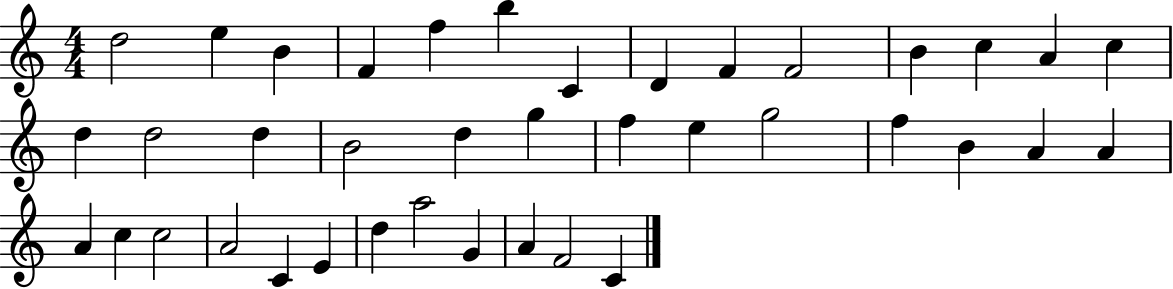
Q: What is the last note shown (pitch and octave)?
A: C4